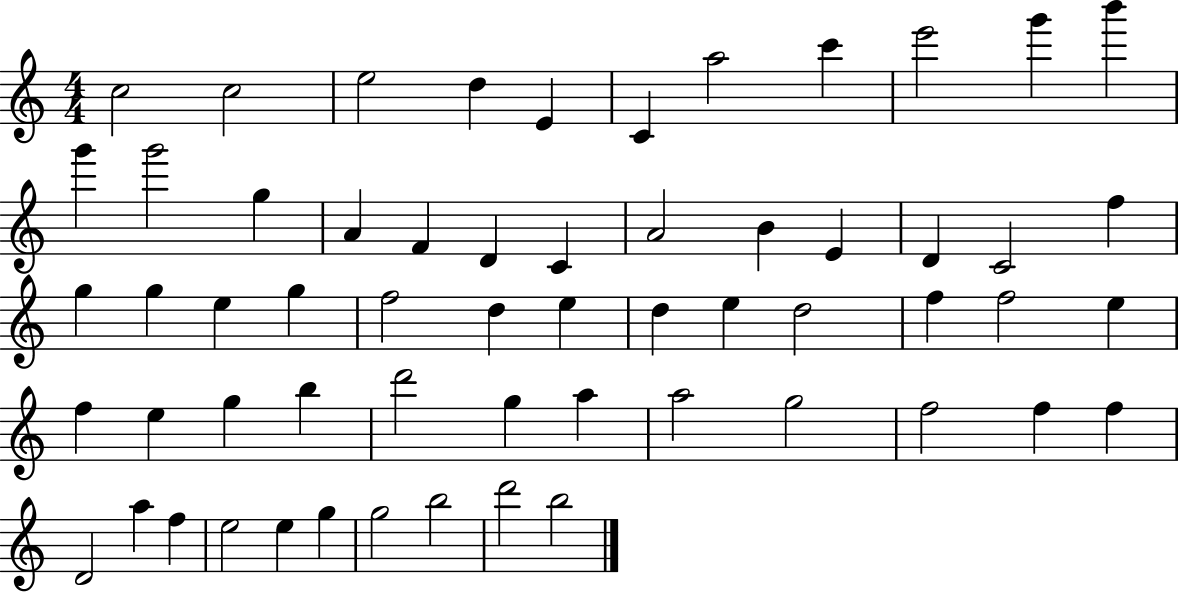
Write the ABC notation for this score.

X:1
T:
M:4/4
L:1/8
K:C
c4 c4 | e4 d2 E2 | C2 a4 c'2 | e'4 g'2 b'2 |
g'2 g'4 g2 | A2 F2 D2 C2 | A4 B2 E2 | D2 C4 f2 |
g2 g2 e2 g2 | f4 d2 e2 | d2 e2 d4 | f2 f4 e2 |
f2 e2 g2 b2 | d'4 g2 a2 | a4 g4 | f4 f2 f2 |
D4 a2 f2 | e4 e2 g2 | g4 b4 | d'4 b4 |]